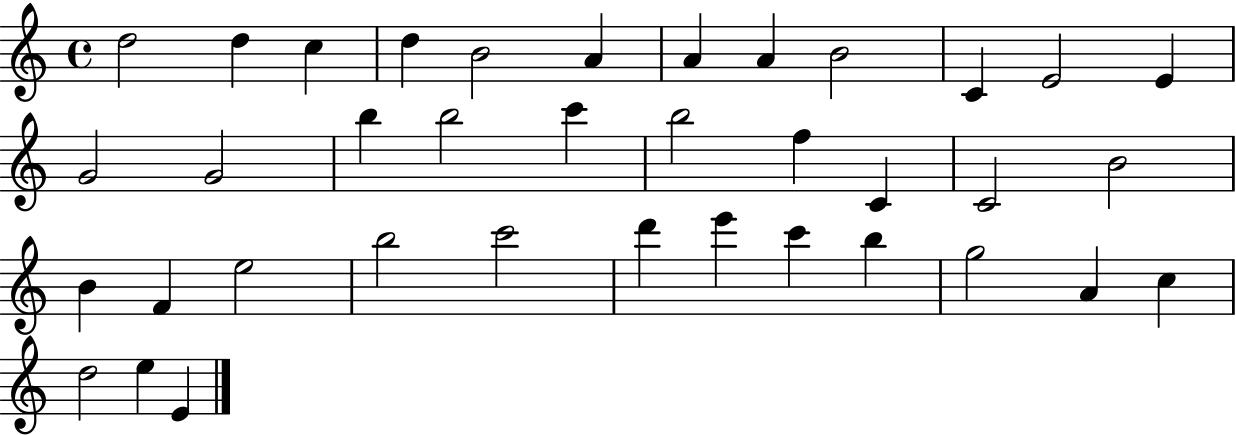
{
  \clef treble
  \time 4/4
  \defaultTimeSignature
  \key c \major
  d''2 d''4 c''4 | d''4 b'2 a'4 | a'4 a'4 b'2 | c'4 e'2 e'4 | \break g'2 g'2 | b''4 b''2 c'''4 | b''2 f''4 c'4 | c'2 b'2 | \break b'4 f'4 e''2 | b''2 c'''2 | d'''4 e'''4 c'''4 b''4 | g''2 a'4 c''4 | \break d''2 e''4 e'4 | \bar "|."
}